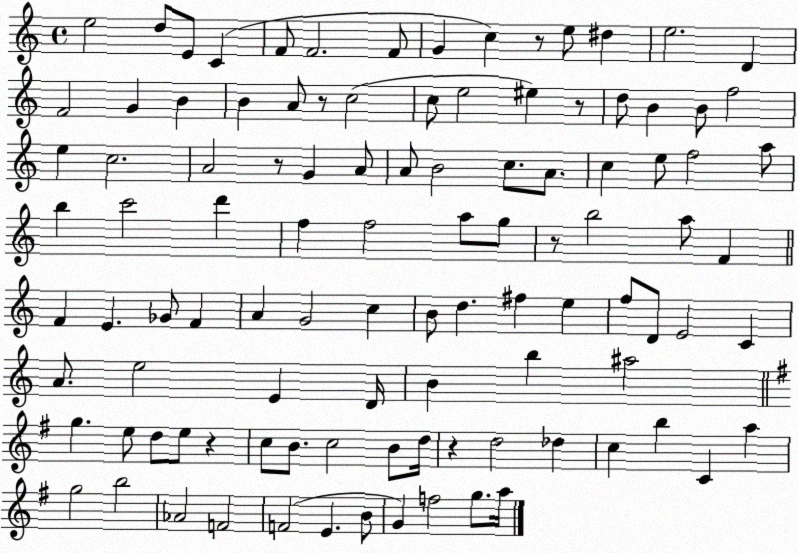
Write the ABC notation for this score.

X:1
T:
M:C
L:1/8
K:C
e4 d E (C2 | F F6 F | G2 c2) z e ^d2 | e6 D2 |
F4 G2 B2 | B2 A z (c4 | c e4 ^e2) z | d B2 B f4 |
e2 c6 | A4 z G2 A | A B4 c3/2 A3/2 | c2 e f4 a |
b2 c'4 d'2 | f2 f4 a g | z b4 a F2 ||
K:C
F2 E3 _G F2 | A2 G4 c2 | B d3 ^f2 e2 | f D E4 C2 |
A3/2 e4 E2 D/2 | B2 b2 ^a4 ||
K:Em
g3 e d e z2 | c B3/2 c4 B d/2 | z2 d4 _d2 | c2 b2 C2 a2 |
g4 b4 | _A4 =F4 | (=F4 E3 B | G2) =f4 g3/2 a/2 |]